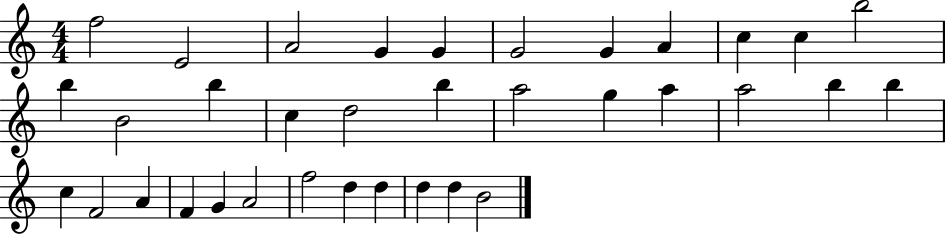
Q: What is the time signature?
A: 4/4